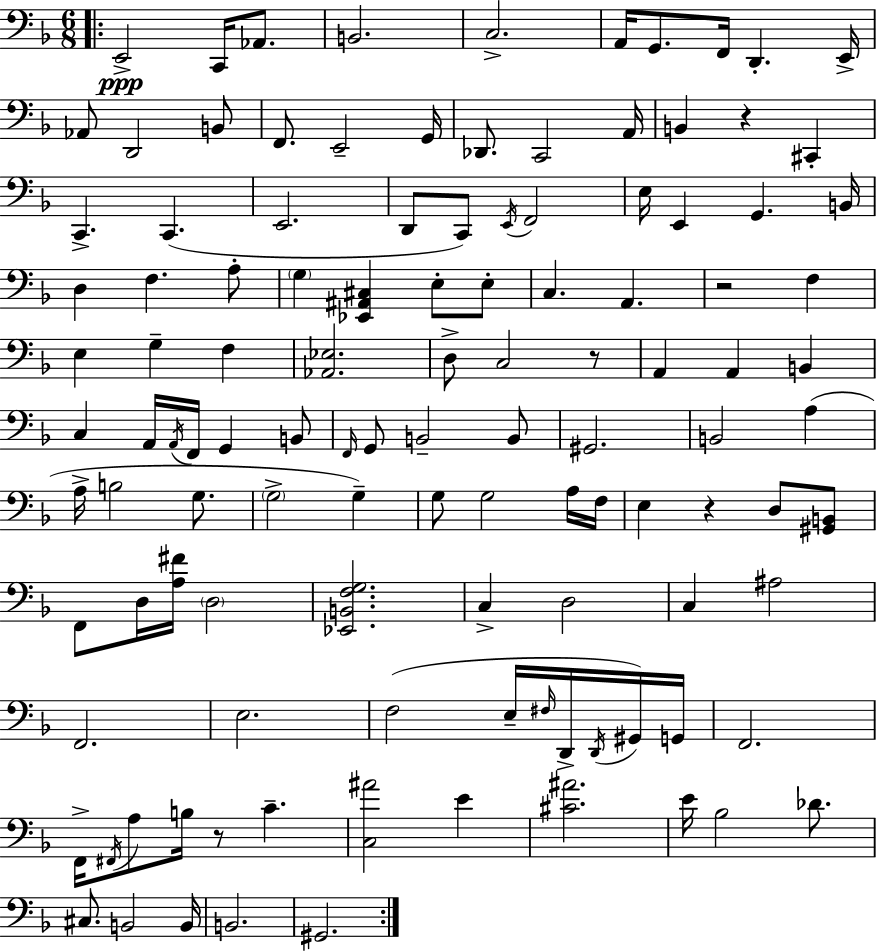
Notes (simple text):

E2/h C2/s Ab2/e. B2/h. C3/h. A2/s G2/e. F2/s D2/q. E2/s Ab2/e D2/h B2/e F2/e. E2/h G2/s Db2/e. C2/h A2/s B2/q R/q C#2/q C2/q. C2/q. E2/h. D2/e C2/e {E2/s} F2/h E3/s E2/q G2/q. B2/s D3/q F3/q. A3/e G3/q [Eb2,A#2,C#3]/q E3/e E3/e C3/q. A2/q. R/h F3/q E3/q G3/q F3/q [Ab2,Eb3]/h. D3/e C3/h R/e A2/q A2/q B2/q C3/q A2/s {A2/s} F2/s G2/q B2/e {F2/s} G2/e B2/h B2/e G#2/h. B2/h A3/q A3/s B3/h G3/e. G3/h G3/q G3/e G3/h A3/s F3/s E3/q R/q D3/e [G#2,B2]/e F2/e D3/s [A3,F#4]/s D3/h [Eb2,B2,F3,G3]/h. C3/q D3/h C3/q A#3/h F2/h. E3/h. F3/h E3/s {F#3/s} D2/s {D2/s} G#2/s G2/s F2/h. F2/s {F#2/s} A3/e B3/s R/e C4/q. [C3,A#4]/h E4/q [C#4,A#4]/h. E4/s Bb3/h Db4/e. C#3/e. B2/h B2/s B2/h. G#2/h.